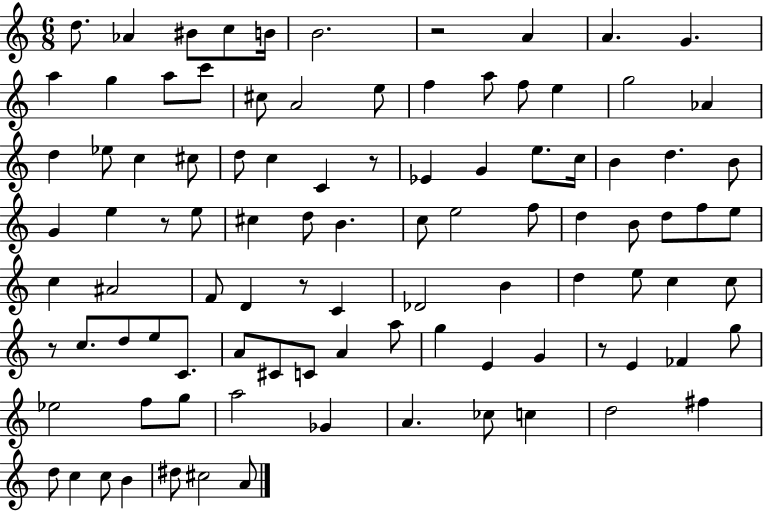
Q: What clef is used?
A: treble